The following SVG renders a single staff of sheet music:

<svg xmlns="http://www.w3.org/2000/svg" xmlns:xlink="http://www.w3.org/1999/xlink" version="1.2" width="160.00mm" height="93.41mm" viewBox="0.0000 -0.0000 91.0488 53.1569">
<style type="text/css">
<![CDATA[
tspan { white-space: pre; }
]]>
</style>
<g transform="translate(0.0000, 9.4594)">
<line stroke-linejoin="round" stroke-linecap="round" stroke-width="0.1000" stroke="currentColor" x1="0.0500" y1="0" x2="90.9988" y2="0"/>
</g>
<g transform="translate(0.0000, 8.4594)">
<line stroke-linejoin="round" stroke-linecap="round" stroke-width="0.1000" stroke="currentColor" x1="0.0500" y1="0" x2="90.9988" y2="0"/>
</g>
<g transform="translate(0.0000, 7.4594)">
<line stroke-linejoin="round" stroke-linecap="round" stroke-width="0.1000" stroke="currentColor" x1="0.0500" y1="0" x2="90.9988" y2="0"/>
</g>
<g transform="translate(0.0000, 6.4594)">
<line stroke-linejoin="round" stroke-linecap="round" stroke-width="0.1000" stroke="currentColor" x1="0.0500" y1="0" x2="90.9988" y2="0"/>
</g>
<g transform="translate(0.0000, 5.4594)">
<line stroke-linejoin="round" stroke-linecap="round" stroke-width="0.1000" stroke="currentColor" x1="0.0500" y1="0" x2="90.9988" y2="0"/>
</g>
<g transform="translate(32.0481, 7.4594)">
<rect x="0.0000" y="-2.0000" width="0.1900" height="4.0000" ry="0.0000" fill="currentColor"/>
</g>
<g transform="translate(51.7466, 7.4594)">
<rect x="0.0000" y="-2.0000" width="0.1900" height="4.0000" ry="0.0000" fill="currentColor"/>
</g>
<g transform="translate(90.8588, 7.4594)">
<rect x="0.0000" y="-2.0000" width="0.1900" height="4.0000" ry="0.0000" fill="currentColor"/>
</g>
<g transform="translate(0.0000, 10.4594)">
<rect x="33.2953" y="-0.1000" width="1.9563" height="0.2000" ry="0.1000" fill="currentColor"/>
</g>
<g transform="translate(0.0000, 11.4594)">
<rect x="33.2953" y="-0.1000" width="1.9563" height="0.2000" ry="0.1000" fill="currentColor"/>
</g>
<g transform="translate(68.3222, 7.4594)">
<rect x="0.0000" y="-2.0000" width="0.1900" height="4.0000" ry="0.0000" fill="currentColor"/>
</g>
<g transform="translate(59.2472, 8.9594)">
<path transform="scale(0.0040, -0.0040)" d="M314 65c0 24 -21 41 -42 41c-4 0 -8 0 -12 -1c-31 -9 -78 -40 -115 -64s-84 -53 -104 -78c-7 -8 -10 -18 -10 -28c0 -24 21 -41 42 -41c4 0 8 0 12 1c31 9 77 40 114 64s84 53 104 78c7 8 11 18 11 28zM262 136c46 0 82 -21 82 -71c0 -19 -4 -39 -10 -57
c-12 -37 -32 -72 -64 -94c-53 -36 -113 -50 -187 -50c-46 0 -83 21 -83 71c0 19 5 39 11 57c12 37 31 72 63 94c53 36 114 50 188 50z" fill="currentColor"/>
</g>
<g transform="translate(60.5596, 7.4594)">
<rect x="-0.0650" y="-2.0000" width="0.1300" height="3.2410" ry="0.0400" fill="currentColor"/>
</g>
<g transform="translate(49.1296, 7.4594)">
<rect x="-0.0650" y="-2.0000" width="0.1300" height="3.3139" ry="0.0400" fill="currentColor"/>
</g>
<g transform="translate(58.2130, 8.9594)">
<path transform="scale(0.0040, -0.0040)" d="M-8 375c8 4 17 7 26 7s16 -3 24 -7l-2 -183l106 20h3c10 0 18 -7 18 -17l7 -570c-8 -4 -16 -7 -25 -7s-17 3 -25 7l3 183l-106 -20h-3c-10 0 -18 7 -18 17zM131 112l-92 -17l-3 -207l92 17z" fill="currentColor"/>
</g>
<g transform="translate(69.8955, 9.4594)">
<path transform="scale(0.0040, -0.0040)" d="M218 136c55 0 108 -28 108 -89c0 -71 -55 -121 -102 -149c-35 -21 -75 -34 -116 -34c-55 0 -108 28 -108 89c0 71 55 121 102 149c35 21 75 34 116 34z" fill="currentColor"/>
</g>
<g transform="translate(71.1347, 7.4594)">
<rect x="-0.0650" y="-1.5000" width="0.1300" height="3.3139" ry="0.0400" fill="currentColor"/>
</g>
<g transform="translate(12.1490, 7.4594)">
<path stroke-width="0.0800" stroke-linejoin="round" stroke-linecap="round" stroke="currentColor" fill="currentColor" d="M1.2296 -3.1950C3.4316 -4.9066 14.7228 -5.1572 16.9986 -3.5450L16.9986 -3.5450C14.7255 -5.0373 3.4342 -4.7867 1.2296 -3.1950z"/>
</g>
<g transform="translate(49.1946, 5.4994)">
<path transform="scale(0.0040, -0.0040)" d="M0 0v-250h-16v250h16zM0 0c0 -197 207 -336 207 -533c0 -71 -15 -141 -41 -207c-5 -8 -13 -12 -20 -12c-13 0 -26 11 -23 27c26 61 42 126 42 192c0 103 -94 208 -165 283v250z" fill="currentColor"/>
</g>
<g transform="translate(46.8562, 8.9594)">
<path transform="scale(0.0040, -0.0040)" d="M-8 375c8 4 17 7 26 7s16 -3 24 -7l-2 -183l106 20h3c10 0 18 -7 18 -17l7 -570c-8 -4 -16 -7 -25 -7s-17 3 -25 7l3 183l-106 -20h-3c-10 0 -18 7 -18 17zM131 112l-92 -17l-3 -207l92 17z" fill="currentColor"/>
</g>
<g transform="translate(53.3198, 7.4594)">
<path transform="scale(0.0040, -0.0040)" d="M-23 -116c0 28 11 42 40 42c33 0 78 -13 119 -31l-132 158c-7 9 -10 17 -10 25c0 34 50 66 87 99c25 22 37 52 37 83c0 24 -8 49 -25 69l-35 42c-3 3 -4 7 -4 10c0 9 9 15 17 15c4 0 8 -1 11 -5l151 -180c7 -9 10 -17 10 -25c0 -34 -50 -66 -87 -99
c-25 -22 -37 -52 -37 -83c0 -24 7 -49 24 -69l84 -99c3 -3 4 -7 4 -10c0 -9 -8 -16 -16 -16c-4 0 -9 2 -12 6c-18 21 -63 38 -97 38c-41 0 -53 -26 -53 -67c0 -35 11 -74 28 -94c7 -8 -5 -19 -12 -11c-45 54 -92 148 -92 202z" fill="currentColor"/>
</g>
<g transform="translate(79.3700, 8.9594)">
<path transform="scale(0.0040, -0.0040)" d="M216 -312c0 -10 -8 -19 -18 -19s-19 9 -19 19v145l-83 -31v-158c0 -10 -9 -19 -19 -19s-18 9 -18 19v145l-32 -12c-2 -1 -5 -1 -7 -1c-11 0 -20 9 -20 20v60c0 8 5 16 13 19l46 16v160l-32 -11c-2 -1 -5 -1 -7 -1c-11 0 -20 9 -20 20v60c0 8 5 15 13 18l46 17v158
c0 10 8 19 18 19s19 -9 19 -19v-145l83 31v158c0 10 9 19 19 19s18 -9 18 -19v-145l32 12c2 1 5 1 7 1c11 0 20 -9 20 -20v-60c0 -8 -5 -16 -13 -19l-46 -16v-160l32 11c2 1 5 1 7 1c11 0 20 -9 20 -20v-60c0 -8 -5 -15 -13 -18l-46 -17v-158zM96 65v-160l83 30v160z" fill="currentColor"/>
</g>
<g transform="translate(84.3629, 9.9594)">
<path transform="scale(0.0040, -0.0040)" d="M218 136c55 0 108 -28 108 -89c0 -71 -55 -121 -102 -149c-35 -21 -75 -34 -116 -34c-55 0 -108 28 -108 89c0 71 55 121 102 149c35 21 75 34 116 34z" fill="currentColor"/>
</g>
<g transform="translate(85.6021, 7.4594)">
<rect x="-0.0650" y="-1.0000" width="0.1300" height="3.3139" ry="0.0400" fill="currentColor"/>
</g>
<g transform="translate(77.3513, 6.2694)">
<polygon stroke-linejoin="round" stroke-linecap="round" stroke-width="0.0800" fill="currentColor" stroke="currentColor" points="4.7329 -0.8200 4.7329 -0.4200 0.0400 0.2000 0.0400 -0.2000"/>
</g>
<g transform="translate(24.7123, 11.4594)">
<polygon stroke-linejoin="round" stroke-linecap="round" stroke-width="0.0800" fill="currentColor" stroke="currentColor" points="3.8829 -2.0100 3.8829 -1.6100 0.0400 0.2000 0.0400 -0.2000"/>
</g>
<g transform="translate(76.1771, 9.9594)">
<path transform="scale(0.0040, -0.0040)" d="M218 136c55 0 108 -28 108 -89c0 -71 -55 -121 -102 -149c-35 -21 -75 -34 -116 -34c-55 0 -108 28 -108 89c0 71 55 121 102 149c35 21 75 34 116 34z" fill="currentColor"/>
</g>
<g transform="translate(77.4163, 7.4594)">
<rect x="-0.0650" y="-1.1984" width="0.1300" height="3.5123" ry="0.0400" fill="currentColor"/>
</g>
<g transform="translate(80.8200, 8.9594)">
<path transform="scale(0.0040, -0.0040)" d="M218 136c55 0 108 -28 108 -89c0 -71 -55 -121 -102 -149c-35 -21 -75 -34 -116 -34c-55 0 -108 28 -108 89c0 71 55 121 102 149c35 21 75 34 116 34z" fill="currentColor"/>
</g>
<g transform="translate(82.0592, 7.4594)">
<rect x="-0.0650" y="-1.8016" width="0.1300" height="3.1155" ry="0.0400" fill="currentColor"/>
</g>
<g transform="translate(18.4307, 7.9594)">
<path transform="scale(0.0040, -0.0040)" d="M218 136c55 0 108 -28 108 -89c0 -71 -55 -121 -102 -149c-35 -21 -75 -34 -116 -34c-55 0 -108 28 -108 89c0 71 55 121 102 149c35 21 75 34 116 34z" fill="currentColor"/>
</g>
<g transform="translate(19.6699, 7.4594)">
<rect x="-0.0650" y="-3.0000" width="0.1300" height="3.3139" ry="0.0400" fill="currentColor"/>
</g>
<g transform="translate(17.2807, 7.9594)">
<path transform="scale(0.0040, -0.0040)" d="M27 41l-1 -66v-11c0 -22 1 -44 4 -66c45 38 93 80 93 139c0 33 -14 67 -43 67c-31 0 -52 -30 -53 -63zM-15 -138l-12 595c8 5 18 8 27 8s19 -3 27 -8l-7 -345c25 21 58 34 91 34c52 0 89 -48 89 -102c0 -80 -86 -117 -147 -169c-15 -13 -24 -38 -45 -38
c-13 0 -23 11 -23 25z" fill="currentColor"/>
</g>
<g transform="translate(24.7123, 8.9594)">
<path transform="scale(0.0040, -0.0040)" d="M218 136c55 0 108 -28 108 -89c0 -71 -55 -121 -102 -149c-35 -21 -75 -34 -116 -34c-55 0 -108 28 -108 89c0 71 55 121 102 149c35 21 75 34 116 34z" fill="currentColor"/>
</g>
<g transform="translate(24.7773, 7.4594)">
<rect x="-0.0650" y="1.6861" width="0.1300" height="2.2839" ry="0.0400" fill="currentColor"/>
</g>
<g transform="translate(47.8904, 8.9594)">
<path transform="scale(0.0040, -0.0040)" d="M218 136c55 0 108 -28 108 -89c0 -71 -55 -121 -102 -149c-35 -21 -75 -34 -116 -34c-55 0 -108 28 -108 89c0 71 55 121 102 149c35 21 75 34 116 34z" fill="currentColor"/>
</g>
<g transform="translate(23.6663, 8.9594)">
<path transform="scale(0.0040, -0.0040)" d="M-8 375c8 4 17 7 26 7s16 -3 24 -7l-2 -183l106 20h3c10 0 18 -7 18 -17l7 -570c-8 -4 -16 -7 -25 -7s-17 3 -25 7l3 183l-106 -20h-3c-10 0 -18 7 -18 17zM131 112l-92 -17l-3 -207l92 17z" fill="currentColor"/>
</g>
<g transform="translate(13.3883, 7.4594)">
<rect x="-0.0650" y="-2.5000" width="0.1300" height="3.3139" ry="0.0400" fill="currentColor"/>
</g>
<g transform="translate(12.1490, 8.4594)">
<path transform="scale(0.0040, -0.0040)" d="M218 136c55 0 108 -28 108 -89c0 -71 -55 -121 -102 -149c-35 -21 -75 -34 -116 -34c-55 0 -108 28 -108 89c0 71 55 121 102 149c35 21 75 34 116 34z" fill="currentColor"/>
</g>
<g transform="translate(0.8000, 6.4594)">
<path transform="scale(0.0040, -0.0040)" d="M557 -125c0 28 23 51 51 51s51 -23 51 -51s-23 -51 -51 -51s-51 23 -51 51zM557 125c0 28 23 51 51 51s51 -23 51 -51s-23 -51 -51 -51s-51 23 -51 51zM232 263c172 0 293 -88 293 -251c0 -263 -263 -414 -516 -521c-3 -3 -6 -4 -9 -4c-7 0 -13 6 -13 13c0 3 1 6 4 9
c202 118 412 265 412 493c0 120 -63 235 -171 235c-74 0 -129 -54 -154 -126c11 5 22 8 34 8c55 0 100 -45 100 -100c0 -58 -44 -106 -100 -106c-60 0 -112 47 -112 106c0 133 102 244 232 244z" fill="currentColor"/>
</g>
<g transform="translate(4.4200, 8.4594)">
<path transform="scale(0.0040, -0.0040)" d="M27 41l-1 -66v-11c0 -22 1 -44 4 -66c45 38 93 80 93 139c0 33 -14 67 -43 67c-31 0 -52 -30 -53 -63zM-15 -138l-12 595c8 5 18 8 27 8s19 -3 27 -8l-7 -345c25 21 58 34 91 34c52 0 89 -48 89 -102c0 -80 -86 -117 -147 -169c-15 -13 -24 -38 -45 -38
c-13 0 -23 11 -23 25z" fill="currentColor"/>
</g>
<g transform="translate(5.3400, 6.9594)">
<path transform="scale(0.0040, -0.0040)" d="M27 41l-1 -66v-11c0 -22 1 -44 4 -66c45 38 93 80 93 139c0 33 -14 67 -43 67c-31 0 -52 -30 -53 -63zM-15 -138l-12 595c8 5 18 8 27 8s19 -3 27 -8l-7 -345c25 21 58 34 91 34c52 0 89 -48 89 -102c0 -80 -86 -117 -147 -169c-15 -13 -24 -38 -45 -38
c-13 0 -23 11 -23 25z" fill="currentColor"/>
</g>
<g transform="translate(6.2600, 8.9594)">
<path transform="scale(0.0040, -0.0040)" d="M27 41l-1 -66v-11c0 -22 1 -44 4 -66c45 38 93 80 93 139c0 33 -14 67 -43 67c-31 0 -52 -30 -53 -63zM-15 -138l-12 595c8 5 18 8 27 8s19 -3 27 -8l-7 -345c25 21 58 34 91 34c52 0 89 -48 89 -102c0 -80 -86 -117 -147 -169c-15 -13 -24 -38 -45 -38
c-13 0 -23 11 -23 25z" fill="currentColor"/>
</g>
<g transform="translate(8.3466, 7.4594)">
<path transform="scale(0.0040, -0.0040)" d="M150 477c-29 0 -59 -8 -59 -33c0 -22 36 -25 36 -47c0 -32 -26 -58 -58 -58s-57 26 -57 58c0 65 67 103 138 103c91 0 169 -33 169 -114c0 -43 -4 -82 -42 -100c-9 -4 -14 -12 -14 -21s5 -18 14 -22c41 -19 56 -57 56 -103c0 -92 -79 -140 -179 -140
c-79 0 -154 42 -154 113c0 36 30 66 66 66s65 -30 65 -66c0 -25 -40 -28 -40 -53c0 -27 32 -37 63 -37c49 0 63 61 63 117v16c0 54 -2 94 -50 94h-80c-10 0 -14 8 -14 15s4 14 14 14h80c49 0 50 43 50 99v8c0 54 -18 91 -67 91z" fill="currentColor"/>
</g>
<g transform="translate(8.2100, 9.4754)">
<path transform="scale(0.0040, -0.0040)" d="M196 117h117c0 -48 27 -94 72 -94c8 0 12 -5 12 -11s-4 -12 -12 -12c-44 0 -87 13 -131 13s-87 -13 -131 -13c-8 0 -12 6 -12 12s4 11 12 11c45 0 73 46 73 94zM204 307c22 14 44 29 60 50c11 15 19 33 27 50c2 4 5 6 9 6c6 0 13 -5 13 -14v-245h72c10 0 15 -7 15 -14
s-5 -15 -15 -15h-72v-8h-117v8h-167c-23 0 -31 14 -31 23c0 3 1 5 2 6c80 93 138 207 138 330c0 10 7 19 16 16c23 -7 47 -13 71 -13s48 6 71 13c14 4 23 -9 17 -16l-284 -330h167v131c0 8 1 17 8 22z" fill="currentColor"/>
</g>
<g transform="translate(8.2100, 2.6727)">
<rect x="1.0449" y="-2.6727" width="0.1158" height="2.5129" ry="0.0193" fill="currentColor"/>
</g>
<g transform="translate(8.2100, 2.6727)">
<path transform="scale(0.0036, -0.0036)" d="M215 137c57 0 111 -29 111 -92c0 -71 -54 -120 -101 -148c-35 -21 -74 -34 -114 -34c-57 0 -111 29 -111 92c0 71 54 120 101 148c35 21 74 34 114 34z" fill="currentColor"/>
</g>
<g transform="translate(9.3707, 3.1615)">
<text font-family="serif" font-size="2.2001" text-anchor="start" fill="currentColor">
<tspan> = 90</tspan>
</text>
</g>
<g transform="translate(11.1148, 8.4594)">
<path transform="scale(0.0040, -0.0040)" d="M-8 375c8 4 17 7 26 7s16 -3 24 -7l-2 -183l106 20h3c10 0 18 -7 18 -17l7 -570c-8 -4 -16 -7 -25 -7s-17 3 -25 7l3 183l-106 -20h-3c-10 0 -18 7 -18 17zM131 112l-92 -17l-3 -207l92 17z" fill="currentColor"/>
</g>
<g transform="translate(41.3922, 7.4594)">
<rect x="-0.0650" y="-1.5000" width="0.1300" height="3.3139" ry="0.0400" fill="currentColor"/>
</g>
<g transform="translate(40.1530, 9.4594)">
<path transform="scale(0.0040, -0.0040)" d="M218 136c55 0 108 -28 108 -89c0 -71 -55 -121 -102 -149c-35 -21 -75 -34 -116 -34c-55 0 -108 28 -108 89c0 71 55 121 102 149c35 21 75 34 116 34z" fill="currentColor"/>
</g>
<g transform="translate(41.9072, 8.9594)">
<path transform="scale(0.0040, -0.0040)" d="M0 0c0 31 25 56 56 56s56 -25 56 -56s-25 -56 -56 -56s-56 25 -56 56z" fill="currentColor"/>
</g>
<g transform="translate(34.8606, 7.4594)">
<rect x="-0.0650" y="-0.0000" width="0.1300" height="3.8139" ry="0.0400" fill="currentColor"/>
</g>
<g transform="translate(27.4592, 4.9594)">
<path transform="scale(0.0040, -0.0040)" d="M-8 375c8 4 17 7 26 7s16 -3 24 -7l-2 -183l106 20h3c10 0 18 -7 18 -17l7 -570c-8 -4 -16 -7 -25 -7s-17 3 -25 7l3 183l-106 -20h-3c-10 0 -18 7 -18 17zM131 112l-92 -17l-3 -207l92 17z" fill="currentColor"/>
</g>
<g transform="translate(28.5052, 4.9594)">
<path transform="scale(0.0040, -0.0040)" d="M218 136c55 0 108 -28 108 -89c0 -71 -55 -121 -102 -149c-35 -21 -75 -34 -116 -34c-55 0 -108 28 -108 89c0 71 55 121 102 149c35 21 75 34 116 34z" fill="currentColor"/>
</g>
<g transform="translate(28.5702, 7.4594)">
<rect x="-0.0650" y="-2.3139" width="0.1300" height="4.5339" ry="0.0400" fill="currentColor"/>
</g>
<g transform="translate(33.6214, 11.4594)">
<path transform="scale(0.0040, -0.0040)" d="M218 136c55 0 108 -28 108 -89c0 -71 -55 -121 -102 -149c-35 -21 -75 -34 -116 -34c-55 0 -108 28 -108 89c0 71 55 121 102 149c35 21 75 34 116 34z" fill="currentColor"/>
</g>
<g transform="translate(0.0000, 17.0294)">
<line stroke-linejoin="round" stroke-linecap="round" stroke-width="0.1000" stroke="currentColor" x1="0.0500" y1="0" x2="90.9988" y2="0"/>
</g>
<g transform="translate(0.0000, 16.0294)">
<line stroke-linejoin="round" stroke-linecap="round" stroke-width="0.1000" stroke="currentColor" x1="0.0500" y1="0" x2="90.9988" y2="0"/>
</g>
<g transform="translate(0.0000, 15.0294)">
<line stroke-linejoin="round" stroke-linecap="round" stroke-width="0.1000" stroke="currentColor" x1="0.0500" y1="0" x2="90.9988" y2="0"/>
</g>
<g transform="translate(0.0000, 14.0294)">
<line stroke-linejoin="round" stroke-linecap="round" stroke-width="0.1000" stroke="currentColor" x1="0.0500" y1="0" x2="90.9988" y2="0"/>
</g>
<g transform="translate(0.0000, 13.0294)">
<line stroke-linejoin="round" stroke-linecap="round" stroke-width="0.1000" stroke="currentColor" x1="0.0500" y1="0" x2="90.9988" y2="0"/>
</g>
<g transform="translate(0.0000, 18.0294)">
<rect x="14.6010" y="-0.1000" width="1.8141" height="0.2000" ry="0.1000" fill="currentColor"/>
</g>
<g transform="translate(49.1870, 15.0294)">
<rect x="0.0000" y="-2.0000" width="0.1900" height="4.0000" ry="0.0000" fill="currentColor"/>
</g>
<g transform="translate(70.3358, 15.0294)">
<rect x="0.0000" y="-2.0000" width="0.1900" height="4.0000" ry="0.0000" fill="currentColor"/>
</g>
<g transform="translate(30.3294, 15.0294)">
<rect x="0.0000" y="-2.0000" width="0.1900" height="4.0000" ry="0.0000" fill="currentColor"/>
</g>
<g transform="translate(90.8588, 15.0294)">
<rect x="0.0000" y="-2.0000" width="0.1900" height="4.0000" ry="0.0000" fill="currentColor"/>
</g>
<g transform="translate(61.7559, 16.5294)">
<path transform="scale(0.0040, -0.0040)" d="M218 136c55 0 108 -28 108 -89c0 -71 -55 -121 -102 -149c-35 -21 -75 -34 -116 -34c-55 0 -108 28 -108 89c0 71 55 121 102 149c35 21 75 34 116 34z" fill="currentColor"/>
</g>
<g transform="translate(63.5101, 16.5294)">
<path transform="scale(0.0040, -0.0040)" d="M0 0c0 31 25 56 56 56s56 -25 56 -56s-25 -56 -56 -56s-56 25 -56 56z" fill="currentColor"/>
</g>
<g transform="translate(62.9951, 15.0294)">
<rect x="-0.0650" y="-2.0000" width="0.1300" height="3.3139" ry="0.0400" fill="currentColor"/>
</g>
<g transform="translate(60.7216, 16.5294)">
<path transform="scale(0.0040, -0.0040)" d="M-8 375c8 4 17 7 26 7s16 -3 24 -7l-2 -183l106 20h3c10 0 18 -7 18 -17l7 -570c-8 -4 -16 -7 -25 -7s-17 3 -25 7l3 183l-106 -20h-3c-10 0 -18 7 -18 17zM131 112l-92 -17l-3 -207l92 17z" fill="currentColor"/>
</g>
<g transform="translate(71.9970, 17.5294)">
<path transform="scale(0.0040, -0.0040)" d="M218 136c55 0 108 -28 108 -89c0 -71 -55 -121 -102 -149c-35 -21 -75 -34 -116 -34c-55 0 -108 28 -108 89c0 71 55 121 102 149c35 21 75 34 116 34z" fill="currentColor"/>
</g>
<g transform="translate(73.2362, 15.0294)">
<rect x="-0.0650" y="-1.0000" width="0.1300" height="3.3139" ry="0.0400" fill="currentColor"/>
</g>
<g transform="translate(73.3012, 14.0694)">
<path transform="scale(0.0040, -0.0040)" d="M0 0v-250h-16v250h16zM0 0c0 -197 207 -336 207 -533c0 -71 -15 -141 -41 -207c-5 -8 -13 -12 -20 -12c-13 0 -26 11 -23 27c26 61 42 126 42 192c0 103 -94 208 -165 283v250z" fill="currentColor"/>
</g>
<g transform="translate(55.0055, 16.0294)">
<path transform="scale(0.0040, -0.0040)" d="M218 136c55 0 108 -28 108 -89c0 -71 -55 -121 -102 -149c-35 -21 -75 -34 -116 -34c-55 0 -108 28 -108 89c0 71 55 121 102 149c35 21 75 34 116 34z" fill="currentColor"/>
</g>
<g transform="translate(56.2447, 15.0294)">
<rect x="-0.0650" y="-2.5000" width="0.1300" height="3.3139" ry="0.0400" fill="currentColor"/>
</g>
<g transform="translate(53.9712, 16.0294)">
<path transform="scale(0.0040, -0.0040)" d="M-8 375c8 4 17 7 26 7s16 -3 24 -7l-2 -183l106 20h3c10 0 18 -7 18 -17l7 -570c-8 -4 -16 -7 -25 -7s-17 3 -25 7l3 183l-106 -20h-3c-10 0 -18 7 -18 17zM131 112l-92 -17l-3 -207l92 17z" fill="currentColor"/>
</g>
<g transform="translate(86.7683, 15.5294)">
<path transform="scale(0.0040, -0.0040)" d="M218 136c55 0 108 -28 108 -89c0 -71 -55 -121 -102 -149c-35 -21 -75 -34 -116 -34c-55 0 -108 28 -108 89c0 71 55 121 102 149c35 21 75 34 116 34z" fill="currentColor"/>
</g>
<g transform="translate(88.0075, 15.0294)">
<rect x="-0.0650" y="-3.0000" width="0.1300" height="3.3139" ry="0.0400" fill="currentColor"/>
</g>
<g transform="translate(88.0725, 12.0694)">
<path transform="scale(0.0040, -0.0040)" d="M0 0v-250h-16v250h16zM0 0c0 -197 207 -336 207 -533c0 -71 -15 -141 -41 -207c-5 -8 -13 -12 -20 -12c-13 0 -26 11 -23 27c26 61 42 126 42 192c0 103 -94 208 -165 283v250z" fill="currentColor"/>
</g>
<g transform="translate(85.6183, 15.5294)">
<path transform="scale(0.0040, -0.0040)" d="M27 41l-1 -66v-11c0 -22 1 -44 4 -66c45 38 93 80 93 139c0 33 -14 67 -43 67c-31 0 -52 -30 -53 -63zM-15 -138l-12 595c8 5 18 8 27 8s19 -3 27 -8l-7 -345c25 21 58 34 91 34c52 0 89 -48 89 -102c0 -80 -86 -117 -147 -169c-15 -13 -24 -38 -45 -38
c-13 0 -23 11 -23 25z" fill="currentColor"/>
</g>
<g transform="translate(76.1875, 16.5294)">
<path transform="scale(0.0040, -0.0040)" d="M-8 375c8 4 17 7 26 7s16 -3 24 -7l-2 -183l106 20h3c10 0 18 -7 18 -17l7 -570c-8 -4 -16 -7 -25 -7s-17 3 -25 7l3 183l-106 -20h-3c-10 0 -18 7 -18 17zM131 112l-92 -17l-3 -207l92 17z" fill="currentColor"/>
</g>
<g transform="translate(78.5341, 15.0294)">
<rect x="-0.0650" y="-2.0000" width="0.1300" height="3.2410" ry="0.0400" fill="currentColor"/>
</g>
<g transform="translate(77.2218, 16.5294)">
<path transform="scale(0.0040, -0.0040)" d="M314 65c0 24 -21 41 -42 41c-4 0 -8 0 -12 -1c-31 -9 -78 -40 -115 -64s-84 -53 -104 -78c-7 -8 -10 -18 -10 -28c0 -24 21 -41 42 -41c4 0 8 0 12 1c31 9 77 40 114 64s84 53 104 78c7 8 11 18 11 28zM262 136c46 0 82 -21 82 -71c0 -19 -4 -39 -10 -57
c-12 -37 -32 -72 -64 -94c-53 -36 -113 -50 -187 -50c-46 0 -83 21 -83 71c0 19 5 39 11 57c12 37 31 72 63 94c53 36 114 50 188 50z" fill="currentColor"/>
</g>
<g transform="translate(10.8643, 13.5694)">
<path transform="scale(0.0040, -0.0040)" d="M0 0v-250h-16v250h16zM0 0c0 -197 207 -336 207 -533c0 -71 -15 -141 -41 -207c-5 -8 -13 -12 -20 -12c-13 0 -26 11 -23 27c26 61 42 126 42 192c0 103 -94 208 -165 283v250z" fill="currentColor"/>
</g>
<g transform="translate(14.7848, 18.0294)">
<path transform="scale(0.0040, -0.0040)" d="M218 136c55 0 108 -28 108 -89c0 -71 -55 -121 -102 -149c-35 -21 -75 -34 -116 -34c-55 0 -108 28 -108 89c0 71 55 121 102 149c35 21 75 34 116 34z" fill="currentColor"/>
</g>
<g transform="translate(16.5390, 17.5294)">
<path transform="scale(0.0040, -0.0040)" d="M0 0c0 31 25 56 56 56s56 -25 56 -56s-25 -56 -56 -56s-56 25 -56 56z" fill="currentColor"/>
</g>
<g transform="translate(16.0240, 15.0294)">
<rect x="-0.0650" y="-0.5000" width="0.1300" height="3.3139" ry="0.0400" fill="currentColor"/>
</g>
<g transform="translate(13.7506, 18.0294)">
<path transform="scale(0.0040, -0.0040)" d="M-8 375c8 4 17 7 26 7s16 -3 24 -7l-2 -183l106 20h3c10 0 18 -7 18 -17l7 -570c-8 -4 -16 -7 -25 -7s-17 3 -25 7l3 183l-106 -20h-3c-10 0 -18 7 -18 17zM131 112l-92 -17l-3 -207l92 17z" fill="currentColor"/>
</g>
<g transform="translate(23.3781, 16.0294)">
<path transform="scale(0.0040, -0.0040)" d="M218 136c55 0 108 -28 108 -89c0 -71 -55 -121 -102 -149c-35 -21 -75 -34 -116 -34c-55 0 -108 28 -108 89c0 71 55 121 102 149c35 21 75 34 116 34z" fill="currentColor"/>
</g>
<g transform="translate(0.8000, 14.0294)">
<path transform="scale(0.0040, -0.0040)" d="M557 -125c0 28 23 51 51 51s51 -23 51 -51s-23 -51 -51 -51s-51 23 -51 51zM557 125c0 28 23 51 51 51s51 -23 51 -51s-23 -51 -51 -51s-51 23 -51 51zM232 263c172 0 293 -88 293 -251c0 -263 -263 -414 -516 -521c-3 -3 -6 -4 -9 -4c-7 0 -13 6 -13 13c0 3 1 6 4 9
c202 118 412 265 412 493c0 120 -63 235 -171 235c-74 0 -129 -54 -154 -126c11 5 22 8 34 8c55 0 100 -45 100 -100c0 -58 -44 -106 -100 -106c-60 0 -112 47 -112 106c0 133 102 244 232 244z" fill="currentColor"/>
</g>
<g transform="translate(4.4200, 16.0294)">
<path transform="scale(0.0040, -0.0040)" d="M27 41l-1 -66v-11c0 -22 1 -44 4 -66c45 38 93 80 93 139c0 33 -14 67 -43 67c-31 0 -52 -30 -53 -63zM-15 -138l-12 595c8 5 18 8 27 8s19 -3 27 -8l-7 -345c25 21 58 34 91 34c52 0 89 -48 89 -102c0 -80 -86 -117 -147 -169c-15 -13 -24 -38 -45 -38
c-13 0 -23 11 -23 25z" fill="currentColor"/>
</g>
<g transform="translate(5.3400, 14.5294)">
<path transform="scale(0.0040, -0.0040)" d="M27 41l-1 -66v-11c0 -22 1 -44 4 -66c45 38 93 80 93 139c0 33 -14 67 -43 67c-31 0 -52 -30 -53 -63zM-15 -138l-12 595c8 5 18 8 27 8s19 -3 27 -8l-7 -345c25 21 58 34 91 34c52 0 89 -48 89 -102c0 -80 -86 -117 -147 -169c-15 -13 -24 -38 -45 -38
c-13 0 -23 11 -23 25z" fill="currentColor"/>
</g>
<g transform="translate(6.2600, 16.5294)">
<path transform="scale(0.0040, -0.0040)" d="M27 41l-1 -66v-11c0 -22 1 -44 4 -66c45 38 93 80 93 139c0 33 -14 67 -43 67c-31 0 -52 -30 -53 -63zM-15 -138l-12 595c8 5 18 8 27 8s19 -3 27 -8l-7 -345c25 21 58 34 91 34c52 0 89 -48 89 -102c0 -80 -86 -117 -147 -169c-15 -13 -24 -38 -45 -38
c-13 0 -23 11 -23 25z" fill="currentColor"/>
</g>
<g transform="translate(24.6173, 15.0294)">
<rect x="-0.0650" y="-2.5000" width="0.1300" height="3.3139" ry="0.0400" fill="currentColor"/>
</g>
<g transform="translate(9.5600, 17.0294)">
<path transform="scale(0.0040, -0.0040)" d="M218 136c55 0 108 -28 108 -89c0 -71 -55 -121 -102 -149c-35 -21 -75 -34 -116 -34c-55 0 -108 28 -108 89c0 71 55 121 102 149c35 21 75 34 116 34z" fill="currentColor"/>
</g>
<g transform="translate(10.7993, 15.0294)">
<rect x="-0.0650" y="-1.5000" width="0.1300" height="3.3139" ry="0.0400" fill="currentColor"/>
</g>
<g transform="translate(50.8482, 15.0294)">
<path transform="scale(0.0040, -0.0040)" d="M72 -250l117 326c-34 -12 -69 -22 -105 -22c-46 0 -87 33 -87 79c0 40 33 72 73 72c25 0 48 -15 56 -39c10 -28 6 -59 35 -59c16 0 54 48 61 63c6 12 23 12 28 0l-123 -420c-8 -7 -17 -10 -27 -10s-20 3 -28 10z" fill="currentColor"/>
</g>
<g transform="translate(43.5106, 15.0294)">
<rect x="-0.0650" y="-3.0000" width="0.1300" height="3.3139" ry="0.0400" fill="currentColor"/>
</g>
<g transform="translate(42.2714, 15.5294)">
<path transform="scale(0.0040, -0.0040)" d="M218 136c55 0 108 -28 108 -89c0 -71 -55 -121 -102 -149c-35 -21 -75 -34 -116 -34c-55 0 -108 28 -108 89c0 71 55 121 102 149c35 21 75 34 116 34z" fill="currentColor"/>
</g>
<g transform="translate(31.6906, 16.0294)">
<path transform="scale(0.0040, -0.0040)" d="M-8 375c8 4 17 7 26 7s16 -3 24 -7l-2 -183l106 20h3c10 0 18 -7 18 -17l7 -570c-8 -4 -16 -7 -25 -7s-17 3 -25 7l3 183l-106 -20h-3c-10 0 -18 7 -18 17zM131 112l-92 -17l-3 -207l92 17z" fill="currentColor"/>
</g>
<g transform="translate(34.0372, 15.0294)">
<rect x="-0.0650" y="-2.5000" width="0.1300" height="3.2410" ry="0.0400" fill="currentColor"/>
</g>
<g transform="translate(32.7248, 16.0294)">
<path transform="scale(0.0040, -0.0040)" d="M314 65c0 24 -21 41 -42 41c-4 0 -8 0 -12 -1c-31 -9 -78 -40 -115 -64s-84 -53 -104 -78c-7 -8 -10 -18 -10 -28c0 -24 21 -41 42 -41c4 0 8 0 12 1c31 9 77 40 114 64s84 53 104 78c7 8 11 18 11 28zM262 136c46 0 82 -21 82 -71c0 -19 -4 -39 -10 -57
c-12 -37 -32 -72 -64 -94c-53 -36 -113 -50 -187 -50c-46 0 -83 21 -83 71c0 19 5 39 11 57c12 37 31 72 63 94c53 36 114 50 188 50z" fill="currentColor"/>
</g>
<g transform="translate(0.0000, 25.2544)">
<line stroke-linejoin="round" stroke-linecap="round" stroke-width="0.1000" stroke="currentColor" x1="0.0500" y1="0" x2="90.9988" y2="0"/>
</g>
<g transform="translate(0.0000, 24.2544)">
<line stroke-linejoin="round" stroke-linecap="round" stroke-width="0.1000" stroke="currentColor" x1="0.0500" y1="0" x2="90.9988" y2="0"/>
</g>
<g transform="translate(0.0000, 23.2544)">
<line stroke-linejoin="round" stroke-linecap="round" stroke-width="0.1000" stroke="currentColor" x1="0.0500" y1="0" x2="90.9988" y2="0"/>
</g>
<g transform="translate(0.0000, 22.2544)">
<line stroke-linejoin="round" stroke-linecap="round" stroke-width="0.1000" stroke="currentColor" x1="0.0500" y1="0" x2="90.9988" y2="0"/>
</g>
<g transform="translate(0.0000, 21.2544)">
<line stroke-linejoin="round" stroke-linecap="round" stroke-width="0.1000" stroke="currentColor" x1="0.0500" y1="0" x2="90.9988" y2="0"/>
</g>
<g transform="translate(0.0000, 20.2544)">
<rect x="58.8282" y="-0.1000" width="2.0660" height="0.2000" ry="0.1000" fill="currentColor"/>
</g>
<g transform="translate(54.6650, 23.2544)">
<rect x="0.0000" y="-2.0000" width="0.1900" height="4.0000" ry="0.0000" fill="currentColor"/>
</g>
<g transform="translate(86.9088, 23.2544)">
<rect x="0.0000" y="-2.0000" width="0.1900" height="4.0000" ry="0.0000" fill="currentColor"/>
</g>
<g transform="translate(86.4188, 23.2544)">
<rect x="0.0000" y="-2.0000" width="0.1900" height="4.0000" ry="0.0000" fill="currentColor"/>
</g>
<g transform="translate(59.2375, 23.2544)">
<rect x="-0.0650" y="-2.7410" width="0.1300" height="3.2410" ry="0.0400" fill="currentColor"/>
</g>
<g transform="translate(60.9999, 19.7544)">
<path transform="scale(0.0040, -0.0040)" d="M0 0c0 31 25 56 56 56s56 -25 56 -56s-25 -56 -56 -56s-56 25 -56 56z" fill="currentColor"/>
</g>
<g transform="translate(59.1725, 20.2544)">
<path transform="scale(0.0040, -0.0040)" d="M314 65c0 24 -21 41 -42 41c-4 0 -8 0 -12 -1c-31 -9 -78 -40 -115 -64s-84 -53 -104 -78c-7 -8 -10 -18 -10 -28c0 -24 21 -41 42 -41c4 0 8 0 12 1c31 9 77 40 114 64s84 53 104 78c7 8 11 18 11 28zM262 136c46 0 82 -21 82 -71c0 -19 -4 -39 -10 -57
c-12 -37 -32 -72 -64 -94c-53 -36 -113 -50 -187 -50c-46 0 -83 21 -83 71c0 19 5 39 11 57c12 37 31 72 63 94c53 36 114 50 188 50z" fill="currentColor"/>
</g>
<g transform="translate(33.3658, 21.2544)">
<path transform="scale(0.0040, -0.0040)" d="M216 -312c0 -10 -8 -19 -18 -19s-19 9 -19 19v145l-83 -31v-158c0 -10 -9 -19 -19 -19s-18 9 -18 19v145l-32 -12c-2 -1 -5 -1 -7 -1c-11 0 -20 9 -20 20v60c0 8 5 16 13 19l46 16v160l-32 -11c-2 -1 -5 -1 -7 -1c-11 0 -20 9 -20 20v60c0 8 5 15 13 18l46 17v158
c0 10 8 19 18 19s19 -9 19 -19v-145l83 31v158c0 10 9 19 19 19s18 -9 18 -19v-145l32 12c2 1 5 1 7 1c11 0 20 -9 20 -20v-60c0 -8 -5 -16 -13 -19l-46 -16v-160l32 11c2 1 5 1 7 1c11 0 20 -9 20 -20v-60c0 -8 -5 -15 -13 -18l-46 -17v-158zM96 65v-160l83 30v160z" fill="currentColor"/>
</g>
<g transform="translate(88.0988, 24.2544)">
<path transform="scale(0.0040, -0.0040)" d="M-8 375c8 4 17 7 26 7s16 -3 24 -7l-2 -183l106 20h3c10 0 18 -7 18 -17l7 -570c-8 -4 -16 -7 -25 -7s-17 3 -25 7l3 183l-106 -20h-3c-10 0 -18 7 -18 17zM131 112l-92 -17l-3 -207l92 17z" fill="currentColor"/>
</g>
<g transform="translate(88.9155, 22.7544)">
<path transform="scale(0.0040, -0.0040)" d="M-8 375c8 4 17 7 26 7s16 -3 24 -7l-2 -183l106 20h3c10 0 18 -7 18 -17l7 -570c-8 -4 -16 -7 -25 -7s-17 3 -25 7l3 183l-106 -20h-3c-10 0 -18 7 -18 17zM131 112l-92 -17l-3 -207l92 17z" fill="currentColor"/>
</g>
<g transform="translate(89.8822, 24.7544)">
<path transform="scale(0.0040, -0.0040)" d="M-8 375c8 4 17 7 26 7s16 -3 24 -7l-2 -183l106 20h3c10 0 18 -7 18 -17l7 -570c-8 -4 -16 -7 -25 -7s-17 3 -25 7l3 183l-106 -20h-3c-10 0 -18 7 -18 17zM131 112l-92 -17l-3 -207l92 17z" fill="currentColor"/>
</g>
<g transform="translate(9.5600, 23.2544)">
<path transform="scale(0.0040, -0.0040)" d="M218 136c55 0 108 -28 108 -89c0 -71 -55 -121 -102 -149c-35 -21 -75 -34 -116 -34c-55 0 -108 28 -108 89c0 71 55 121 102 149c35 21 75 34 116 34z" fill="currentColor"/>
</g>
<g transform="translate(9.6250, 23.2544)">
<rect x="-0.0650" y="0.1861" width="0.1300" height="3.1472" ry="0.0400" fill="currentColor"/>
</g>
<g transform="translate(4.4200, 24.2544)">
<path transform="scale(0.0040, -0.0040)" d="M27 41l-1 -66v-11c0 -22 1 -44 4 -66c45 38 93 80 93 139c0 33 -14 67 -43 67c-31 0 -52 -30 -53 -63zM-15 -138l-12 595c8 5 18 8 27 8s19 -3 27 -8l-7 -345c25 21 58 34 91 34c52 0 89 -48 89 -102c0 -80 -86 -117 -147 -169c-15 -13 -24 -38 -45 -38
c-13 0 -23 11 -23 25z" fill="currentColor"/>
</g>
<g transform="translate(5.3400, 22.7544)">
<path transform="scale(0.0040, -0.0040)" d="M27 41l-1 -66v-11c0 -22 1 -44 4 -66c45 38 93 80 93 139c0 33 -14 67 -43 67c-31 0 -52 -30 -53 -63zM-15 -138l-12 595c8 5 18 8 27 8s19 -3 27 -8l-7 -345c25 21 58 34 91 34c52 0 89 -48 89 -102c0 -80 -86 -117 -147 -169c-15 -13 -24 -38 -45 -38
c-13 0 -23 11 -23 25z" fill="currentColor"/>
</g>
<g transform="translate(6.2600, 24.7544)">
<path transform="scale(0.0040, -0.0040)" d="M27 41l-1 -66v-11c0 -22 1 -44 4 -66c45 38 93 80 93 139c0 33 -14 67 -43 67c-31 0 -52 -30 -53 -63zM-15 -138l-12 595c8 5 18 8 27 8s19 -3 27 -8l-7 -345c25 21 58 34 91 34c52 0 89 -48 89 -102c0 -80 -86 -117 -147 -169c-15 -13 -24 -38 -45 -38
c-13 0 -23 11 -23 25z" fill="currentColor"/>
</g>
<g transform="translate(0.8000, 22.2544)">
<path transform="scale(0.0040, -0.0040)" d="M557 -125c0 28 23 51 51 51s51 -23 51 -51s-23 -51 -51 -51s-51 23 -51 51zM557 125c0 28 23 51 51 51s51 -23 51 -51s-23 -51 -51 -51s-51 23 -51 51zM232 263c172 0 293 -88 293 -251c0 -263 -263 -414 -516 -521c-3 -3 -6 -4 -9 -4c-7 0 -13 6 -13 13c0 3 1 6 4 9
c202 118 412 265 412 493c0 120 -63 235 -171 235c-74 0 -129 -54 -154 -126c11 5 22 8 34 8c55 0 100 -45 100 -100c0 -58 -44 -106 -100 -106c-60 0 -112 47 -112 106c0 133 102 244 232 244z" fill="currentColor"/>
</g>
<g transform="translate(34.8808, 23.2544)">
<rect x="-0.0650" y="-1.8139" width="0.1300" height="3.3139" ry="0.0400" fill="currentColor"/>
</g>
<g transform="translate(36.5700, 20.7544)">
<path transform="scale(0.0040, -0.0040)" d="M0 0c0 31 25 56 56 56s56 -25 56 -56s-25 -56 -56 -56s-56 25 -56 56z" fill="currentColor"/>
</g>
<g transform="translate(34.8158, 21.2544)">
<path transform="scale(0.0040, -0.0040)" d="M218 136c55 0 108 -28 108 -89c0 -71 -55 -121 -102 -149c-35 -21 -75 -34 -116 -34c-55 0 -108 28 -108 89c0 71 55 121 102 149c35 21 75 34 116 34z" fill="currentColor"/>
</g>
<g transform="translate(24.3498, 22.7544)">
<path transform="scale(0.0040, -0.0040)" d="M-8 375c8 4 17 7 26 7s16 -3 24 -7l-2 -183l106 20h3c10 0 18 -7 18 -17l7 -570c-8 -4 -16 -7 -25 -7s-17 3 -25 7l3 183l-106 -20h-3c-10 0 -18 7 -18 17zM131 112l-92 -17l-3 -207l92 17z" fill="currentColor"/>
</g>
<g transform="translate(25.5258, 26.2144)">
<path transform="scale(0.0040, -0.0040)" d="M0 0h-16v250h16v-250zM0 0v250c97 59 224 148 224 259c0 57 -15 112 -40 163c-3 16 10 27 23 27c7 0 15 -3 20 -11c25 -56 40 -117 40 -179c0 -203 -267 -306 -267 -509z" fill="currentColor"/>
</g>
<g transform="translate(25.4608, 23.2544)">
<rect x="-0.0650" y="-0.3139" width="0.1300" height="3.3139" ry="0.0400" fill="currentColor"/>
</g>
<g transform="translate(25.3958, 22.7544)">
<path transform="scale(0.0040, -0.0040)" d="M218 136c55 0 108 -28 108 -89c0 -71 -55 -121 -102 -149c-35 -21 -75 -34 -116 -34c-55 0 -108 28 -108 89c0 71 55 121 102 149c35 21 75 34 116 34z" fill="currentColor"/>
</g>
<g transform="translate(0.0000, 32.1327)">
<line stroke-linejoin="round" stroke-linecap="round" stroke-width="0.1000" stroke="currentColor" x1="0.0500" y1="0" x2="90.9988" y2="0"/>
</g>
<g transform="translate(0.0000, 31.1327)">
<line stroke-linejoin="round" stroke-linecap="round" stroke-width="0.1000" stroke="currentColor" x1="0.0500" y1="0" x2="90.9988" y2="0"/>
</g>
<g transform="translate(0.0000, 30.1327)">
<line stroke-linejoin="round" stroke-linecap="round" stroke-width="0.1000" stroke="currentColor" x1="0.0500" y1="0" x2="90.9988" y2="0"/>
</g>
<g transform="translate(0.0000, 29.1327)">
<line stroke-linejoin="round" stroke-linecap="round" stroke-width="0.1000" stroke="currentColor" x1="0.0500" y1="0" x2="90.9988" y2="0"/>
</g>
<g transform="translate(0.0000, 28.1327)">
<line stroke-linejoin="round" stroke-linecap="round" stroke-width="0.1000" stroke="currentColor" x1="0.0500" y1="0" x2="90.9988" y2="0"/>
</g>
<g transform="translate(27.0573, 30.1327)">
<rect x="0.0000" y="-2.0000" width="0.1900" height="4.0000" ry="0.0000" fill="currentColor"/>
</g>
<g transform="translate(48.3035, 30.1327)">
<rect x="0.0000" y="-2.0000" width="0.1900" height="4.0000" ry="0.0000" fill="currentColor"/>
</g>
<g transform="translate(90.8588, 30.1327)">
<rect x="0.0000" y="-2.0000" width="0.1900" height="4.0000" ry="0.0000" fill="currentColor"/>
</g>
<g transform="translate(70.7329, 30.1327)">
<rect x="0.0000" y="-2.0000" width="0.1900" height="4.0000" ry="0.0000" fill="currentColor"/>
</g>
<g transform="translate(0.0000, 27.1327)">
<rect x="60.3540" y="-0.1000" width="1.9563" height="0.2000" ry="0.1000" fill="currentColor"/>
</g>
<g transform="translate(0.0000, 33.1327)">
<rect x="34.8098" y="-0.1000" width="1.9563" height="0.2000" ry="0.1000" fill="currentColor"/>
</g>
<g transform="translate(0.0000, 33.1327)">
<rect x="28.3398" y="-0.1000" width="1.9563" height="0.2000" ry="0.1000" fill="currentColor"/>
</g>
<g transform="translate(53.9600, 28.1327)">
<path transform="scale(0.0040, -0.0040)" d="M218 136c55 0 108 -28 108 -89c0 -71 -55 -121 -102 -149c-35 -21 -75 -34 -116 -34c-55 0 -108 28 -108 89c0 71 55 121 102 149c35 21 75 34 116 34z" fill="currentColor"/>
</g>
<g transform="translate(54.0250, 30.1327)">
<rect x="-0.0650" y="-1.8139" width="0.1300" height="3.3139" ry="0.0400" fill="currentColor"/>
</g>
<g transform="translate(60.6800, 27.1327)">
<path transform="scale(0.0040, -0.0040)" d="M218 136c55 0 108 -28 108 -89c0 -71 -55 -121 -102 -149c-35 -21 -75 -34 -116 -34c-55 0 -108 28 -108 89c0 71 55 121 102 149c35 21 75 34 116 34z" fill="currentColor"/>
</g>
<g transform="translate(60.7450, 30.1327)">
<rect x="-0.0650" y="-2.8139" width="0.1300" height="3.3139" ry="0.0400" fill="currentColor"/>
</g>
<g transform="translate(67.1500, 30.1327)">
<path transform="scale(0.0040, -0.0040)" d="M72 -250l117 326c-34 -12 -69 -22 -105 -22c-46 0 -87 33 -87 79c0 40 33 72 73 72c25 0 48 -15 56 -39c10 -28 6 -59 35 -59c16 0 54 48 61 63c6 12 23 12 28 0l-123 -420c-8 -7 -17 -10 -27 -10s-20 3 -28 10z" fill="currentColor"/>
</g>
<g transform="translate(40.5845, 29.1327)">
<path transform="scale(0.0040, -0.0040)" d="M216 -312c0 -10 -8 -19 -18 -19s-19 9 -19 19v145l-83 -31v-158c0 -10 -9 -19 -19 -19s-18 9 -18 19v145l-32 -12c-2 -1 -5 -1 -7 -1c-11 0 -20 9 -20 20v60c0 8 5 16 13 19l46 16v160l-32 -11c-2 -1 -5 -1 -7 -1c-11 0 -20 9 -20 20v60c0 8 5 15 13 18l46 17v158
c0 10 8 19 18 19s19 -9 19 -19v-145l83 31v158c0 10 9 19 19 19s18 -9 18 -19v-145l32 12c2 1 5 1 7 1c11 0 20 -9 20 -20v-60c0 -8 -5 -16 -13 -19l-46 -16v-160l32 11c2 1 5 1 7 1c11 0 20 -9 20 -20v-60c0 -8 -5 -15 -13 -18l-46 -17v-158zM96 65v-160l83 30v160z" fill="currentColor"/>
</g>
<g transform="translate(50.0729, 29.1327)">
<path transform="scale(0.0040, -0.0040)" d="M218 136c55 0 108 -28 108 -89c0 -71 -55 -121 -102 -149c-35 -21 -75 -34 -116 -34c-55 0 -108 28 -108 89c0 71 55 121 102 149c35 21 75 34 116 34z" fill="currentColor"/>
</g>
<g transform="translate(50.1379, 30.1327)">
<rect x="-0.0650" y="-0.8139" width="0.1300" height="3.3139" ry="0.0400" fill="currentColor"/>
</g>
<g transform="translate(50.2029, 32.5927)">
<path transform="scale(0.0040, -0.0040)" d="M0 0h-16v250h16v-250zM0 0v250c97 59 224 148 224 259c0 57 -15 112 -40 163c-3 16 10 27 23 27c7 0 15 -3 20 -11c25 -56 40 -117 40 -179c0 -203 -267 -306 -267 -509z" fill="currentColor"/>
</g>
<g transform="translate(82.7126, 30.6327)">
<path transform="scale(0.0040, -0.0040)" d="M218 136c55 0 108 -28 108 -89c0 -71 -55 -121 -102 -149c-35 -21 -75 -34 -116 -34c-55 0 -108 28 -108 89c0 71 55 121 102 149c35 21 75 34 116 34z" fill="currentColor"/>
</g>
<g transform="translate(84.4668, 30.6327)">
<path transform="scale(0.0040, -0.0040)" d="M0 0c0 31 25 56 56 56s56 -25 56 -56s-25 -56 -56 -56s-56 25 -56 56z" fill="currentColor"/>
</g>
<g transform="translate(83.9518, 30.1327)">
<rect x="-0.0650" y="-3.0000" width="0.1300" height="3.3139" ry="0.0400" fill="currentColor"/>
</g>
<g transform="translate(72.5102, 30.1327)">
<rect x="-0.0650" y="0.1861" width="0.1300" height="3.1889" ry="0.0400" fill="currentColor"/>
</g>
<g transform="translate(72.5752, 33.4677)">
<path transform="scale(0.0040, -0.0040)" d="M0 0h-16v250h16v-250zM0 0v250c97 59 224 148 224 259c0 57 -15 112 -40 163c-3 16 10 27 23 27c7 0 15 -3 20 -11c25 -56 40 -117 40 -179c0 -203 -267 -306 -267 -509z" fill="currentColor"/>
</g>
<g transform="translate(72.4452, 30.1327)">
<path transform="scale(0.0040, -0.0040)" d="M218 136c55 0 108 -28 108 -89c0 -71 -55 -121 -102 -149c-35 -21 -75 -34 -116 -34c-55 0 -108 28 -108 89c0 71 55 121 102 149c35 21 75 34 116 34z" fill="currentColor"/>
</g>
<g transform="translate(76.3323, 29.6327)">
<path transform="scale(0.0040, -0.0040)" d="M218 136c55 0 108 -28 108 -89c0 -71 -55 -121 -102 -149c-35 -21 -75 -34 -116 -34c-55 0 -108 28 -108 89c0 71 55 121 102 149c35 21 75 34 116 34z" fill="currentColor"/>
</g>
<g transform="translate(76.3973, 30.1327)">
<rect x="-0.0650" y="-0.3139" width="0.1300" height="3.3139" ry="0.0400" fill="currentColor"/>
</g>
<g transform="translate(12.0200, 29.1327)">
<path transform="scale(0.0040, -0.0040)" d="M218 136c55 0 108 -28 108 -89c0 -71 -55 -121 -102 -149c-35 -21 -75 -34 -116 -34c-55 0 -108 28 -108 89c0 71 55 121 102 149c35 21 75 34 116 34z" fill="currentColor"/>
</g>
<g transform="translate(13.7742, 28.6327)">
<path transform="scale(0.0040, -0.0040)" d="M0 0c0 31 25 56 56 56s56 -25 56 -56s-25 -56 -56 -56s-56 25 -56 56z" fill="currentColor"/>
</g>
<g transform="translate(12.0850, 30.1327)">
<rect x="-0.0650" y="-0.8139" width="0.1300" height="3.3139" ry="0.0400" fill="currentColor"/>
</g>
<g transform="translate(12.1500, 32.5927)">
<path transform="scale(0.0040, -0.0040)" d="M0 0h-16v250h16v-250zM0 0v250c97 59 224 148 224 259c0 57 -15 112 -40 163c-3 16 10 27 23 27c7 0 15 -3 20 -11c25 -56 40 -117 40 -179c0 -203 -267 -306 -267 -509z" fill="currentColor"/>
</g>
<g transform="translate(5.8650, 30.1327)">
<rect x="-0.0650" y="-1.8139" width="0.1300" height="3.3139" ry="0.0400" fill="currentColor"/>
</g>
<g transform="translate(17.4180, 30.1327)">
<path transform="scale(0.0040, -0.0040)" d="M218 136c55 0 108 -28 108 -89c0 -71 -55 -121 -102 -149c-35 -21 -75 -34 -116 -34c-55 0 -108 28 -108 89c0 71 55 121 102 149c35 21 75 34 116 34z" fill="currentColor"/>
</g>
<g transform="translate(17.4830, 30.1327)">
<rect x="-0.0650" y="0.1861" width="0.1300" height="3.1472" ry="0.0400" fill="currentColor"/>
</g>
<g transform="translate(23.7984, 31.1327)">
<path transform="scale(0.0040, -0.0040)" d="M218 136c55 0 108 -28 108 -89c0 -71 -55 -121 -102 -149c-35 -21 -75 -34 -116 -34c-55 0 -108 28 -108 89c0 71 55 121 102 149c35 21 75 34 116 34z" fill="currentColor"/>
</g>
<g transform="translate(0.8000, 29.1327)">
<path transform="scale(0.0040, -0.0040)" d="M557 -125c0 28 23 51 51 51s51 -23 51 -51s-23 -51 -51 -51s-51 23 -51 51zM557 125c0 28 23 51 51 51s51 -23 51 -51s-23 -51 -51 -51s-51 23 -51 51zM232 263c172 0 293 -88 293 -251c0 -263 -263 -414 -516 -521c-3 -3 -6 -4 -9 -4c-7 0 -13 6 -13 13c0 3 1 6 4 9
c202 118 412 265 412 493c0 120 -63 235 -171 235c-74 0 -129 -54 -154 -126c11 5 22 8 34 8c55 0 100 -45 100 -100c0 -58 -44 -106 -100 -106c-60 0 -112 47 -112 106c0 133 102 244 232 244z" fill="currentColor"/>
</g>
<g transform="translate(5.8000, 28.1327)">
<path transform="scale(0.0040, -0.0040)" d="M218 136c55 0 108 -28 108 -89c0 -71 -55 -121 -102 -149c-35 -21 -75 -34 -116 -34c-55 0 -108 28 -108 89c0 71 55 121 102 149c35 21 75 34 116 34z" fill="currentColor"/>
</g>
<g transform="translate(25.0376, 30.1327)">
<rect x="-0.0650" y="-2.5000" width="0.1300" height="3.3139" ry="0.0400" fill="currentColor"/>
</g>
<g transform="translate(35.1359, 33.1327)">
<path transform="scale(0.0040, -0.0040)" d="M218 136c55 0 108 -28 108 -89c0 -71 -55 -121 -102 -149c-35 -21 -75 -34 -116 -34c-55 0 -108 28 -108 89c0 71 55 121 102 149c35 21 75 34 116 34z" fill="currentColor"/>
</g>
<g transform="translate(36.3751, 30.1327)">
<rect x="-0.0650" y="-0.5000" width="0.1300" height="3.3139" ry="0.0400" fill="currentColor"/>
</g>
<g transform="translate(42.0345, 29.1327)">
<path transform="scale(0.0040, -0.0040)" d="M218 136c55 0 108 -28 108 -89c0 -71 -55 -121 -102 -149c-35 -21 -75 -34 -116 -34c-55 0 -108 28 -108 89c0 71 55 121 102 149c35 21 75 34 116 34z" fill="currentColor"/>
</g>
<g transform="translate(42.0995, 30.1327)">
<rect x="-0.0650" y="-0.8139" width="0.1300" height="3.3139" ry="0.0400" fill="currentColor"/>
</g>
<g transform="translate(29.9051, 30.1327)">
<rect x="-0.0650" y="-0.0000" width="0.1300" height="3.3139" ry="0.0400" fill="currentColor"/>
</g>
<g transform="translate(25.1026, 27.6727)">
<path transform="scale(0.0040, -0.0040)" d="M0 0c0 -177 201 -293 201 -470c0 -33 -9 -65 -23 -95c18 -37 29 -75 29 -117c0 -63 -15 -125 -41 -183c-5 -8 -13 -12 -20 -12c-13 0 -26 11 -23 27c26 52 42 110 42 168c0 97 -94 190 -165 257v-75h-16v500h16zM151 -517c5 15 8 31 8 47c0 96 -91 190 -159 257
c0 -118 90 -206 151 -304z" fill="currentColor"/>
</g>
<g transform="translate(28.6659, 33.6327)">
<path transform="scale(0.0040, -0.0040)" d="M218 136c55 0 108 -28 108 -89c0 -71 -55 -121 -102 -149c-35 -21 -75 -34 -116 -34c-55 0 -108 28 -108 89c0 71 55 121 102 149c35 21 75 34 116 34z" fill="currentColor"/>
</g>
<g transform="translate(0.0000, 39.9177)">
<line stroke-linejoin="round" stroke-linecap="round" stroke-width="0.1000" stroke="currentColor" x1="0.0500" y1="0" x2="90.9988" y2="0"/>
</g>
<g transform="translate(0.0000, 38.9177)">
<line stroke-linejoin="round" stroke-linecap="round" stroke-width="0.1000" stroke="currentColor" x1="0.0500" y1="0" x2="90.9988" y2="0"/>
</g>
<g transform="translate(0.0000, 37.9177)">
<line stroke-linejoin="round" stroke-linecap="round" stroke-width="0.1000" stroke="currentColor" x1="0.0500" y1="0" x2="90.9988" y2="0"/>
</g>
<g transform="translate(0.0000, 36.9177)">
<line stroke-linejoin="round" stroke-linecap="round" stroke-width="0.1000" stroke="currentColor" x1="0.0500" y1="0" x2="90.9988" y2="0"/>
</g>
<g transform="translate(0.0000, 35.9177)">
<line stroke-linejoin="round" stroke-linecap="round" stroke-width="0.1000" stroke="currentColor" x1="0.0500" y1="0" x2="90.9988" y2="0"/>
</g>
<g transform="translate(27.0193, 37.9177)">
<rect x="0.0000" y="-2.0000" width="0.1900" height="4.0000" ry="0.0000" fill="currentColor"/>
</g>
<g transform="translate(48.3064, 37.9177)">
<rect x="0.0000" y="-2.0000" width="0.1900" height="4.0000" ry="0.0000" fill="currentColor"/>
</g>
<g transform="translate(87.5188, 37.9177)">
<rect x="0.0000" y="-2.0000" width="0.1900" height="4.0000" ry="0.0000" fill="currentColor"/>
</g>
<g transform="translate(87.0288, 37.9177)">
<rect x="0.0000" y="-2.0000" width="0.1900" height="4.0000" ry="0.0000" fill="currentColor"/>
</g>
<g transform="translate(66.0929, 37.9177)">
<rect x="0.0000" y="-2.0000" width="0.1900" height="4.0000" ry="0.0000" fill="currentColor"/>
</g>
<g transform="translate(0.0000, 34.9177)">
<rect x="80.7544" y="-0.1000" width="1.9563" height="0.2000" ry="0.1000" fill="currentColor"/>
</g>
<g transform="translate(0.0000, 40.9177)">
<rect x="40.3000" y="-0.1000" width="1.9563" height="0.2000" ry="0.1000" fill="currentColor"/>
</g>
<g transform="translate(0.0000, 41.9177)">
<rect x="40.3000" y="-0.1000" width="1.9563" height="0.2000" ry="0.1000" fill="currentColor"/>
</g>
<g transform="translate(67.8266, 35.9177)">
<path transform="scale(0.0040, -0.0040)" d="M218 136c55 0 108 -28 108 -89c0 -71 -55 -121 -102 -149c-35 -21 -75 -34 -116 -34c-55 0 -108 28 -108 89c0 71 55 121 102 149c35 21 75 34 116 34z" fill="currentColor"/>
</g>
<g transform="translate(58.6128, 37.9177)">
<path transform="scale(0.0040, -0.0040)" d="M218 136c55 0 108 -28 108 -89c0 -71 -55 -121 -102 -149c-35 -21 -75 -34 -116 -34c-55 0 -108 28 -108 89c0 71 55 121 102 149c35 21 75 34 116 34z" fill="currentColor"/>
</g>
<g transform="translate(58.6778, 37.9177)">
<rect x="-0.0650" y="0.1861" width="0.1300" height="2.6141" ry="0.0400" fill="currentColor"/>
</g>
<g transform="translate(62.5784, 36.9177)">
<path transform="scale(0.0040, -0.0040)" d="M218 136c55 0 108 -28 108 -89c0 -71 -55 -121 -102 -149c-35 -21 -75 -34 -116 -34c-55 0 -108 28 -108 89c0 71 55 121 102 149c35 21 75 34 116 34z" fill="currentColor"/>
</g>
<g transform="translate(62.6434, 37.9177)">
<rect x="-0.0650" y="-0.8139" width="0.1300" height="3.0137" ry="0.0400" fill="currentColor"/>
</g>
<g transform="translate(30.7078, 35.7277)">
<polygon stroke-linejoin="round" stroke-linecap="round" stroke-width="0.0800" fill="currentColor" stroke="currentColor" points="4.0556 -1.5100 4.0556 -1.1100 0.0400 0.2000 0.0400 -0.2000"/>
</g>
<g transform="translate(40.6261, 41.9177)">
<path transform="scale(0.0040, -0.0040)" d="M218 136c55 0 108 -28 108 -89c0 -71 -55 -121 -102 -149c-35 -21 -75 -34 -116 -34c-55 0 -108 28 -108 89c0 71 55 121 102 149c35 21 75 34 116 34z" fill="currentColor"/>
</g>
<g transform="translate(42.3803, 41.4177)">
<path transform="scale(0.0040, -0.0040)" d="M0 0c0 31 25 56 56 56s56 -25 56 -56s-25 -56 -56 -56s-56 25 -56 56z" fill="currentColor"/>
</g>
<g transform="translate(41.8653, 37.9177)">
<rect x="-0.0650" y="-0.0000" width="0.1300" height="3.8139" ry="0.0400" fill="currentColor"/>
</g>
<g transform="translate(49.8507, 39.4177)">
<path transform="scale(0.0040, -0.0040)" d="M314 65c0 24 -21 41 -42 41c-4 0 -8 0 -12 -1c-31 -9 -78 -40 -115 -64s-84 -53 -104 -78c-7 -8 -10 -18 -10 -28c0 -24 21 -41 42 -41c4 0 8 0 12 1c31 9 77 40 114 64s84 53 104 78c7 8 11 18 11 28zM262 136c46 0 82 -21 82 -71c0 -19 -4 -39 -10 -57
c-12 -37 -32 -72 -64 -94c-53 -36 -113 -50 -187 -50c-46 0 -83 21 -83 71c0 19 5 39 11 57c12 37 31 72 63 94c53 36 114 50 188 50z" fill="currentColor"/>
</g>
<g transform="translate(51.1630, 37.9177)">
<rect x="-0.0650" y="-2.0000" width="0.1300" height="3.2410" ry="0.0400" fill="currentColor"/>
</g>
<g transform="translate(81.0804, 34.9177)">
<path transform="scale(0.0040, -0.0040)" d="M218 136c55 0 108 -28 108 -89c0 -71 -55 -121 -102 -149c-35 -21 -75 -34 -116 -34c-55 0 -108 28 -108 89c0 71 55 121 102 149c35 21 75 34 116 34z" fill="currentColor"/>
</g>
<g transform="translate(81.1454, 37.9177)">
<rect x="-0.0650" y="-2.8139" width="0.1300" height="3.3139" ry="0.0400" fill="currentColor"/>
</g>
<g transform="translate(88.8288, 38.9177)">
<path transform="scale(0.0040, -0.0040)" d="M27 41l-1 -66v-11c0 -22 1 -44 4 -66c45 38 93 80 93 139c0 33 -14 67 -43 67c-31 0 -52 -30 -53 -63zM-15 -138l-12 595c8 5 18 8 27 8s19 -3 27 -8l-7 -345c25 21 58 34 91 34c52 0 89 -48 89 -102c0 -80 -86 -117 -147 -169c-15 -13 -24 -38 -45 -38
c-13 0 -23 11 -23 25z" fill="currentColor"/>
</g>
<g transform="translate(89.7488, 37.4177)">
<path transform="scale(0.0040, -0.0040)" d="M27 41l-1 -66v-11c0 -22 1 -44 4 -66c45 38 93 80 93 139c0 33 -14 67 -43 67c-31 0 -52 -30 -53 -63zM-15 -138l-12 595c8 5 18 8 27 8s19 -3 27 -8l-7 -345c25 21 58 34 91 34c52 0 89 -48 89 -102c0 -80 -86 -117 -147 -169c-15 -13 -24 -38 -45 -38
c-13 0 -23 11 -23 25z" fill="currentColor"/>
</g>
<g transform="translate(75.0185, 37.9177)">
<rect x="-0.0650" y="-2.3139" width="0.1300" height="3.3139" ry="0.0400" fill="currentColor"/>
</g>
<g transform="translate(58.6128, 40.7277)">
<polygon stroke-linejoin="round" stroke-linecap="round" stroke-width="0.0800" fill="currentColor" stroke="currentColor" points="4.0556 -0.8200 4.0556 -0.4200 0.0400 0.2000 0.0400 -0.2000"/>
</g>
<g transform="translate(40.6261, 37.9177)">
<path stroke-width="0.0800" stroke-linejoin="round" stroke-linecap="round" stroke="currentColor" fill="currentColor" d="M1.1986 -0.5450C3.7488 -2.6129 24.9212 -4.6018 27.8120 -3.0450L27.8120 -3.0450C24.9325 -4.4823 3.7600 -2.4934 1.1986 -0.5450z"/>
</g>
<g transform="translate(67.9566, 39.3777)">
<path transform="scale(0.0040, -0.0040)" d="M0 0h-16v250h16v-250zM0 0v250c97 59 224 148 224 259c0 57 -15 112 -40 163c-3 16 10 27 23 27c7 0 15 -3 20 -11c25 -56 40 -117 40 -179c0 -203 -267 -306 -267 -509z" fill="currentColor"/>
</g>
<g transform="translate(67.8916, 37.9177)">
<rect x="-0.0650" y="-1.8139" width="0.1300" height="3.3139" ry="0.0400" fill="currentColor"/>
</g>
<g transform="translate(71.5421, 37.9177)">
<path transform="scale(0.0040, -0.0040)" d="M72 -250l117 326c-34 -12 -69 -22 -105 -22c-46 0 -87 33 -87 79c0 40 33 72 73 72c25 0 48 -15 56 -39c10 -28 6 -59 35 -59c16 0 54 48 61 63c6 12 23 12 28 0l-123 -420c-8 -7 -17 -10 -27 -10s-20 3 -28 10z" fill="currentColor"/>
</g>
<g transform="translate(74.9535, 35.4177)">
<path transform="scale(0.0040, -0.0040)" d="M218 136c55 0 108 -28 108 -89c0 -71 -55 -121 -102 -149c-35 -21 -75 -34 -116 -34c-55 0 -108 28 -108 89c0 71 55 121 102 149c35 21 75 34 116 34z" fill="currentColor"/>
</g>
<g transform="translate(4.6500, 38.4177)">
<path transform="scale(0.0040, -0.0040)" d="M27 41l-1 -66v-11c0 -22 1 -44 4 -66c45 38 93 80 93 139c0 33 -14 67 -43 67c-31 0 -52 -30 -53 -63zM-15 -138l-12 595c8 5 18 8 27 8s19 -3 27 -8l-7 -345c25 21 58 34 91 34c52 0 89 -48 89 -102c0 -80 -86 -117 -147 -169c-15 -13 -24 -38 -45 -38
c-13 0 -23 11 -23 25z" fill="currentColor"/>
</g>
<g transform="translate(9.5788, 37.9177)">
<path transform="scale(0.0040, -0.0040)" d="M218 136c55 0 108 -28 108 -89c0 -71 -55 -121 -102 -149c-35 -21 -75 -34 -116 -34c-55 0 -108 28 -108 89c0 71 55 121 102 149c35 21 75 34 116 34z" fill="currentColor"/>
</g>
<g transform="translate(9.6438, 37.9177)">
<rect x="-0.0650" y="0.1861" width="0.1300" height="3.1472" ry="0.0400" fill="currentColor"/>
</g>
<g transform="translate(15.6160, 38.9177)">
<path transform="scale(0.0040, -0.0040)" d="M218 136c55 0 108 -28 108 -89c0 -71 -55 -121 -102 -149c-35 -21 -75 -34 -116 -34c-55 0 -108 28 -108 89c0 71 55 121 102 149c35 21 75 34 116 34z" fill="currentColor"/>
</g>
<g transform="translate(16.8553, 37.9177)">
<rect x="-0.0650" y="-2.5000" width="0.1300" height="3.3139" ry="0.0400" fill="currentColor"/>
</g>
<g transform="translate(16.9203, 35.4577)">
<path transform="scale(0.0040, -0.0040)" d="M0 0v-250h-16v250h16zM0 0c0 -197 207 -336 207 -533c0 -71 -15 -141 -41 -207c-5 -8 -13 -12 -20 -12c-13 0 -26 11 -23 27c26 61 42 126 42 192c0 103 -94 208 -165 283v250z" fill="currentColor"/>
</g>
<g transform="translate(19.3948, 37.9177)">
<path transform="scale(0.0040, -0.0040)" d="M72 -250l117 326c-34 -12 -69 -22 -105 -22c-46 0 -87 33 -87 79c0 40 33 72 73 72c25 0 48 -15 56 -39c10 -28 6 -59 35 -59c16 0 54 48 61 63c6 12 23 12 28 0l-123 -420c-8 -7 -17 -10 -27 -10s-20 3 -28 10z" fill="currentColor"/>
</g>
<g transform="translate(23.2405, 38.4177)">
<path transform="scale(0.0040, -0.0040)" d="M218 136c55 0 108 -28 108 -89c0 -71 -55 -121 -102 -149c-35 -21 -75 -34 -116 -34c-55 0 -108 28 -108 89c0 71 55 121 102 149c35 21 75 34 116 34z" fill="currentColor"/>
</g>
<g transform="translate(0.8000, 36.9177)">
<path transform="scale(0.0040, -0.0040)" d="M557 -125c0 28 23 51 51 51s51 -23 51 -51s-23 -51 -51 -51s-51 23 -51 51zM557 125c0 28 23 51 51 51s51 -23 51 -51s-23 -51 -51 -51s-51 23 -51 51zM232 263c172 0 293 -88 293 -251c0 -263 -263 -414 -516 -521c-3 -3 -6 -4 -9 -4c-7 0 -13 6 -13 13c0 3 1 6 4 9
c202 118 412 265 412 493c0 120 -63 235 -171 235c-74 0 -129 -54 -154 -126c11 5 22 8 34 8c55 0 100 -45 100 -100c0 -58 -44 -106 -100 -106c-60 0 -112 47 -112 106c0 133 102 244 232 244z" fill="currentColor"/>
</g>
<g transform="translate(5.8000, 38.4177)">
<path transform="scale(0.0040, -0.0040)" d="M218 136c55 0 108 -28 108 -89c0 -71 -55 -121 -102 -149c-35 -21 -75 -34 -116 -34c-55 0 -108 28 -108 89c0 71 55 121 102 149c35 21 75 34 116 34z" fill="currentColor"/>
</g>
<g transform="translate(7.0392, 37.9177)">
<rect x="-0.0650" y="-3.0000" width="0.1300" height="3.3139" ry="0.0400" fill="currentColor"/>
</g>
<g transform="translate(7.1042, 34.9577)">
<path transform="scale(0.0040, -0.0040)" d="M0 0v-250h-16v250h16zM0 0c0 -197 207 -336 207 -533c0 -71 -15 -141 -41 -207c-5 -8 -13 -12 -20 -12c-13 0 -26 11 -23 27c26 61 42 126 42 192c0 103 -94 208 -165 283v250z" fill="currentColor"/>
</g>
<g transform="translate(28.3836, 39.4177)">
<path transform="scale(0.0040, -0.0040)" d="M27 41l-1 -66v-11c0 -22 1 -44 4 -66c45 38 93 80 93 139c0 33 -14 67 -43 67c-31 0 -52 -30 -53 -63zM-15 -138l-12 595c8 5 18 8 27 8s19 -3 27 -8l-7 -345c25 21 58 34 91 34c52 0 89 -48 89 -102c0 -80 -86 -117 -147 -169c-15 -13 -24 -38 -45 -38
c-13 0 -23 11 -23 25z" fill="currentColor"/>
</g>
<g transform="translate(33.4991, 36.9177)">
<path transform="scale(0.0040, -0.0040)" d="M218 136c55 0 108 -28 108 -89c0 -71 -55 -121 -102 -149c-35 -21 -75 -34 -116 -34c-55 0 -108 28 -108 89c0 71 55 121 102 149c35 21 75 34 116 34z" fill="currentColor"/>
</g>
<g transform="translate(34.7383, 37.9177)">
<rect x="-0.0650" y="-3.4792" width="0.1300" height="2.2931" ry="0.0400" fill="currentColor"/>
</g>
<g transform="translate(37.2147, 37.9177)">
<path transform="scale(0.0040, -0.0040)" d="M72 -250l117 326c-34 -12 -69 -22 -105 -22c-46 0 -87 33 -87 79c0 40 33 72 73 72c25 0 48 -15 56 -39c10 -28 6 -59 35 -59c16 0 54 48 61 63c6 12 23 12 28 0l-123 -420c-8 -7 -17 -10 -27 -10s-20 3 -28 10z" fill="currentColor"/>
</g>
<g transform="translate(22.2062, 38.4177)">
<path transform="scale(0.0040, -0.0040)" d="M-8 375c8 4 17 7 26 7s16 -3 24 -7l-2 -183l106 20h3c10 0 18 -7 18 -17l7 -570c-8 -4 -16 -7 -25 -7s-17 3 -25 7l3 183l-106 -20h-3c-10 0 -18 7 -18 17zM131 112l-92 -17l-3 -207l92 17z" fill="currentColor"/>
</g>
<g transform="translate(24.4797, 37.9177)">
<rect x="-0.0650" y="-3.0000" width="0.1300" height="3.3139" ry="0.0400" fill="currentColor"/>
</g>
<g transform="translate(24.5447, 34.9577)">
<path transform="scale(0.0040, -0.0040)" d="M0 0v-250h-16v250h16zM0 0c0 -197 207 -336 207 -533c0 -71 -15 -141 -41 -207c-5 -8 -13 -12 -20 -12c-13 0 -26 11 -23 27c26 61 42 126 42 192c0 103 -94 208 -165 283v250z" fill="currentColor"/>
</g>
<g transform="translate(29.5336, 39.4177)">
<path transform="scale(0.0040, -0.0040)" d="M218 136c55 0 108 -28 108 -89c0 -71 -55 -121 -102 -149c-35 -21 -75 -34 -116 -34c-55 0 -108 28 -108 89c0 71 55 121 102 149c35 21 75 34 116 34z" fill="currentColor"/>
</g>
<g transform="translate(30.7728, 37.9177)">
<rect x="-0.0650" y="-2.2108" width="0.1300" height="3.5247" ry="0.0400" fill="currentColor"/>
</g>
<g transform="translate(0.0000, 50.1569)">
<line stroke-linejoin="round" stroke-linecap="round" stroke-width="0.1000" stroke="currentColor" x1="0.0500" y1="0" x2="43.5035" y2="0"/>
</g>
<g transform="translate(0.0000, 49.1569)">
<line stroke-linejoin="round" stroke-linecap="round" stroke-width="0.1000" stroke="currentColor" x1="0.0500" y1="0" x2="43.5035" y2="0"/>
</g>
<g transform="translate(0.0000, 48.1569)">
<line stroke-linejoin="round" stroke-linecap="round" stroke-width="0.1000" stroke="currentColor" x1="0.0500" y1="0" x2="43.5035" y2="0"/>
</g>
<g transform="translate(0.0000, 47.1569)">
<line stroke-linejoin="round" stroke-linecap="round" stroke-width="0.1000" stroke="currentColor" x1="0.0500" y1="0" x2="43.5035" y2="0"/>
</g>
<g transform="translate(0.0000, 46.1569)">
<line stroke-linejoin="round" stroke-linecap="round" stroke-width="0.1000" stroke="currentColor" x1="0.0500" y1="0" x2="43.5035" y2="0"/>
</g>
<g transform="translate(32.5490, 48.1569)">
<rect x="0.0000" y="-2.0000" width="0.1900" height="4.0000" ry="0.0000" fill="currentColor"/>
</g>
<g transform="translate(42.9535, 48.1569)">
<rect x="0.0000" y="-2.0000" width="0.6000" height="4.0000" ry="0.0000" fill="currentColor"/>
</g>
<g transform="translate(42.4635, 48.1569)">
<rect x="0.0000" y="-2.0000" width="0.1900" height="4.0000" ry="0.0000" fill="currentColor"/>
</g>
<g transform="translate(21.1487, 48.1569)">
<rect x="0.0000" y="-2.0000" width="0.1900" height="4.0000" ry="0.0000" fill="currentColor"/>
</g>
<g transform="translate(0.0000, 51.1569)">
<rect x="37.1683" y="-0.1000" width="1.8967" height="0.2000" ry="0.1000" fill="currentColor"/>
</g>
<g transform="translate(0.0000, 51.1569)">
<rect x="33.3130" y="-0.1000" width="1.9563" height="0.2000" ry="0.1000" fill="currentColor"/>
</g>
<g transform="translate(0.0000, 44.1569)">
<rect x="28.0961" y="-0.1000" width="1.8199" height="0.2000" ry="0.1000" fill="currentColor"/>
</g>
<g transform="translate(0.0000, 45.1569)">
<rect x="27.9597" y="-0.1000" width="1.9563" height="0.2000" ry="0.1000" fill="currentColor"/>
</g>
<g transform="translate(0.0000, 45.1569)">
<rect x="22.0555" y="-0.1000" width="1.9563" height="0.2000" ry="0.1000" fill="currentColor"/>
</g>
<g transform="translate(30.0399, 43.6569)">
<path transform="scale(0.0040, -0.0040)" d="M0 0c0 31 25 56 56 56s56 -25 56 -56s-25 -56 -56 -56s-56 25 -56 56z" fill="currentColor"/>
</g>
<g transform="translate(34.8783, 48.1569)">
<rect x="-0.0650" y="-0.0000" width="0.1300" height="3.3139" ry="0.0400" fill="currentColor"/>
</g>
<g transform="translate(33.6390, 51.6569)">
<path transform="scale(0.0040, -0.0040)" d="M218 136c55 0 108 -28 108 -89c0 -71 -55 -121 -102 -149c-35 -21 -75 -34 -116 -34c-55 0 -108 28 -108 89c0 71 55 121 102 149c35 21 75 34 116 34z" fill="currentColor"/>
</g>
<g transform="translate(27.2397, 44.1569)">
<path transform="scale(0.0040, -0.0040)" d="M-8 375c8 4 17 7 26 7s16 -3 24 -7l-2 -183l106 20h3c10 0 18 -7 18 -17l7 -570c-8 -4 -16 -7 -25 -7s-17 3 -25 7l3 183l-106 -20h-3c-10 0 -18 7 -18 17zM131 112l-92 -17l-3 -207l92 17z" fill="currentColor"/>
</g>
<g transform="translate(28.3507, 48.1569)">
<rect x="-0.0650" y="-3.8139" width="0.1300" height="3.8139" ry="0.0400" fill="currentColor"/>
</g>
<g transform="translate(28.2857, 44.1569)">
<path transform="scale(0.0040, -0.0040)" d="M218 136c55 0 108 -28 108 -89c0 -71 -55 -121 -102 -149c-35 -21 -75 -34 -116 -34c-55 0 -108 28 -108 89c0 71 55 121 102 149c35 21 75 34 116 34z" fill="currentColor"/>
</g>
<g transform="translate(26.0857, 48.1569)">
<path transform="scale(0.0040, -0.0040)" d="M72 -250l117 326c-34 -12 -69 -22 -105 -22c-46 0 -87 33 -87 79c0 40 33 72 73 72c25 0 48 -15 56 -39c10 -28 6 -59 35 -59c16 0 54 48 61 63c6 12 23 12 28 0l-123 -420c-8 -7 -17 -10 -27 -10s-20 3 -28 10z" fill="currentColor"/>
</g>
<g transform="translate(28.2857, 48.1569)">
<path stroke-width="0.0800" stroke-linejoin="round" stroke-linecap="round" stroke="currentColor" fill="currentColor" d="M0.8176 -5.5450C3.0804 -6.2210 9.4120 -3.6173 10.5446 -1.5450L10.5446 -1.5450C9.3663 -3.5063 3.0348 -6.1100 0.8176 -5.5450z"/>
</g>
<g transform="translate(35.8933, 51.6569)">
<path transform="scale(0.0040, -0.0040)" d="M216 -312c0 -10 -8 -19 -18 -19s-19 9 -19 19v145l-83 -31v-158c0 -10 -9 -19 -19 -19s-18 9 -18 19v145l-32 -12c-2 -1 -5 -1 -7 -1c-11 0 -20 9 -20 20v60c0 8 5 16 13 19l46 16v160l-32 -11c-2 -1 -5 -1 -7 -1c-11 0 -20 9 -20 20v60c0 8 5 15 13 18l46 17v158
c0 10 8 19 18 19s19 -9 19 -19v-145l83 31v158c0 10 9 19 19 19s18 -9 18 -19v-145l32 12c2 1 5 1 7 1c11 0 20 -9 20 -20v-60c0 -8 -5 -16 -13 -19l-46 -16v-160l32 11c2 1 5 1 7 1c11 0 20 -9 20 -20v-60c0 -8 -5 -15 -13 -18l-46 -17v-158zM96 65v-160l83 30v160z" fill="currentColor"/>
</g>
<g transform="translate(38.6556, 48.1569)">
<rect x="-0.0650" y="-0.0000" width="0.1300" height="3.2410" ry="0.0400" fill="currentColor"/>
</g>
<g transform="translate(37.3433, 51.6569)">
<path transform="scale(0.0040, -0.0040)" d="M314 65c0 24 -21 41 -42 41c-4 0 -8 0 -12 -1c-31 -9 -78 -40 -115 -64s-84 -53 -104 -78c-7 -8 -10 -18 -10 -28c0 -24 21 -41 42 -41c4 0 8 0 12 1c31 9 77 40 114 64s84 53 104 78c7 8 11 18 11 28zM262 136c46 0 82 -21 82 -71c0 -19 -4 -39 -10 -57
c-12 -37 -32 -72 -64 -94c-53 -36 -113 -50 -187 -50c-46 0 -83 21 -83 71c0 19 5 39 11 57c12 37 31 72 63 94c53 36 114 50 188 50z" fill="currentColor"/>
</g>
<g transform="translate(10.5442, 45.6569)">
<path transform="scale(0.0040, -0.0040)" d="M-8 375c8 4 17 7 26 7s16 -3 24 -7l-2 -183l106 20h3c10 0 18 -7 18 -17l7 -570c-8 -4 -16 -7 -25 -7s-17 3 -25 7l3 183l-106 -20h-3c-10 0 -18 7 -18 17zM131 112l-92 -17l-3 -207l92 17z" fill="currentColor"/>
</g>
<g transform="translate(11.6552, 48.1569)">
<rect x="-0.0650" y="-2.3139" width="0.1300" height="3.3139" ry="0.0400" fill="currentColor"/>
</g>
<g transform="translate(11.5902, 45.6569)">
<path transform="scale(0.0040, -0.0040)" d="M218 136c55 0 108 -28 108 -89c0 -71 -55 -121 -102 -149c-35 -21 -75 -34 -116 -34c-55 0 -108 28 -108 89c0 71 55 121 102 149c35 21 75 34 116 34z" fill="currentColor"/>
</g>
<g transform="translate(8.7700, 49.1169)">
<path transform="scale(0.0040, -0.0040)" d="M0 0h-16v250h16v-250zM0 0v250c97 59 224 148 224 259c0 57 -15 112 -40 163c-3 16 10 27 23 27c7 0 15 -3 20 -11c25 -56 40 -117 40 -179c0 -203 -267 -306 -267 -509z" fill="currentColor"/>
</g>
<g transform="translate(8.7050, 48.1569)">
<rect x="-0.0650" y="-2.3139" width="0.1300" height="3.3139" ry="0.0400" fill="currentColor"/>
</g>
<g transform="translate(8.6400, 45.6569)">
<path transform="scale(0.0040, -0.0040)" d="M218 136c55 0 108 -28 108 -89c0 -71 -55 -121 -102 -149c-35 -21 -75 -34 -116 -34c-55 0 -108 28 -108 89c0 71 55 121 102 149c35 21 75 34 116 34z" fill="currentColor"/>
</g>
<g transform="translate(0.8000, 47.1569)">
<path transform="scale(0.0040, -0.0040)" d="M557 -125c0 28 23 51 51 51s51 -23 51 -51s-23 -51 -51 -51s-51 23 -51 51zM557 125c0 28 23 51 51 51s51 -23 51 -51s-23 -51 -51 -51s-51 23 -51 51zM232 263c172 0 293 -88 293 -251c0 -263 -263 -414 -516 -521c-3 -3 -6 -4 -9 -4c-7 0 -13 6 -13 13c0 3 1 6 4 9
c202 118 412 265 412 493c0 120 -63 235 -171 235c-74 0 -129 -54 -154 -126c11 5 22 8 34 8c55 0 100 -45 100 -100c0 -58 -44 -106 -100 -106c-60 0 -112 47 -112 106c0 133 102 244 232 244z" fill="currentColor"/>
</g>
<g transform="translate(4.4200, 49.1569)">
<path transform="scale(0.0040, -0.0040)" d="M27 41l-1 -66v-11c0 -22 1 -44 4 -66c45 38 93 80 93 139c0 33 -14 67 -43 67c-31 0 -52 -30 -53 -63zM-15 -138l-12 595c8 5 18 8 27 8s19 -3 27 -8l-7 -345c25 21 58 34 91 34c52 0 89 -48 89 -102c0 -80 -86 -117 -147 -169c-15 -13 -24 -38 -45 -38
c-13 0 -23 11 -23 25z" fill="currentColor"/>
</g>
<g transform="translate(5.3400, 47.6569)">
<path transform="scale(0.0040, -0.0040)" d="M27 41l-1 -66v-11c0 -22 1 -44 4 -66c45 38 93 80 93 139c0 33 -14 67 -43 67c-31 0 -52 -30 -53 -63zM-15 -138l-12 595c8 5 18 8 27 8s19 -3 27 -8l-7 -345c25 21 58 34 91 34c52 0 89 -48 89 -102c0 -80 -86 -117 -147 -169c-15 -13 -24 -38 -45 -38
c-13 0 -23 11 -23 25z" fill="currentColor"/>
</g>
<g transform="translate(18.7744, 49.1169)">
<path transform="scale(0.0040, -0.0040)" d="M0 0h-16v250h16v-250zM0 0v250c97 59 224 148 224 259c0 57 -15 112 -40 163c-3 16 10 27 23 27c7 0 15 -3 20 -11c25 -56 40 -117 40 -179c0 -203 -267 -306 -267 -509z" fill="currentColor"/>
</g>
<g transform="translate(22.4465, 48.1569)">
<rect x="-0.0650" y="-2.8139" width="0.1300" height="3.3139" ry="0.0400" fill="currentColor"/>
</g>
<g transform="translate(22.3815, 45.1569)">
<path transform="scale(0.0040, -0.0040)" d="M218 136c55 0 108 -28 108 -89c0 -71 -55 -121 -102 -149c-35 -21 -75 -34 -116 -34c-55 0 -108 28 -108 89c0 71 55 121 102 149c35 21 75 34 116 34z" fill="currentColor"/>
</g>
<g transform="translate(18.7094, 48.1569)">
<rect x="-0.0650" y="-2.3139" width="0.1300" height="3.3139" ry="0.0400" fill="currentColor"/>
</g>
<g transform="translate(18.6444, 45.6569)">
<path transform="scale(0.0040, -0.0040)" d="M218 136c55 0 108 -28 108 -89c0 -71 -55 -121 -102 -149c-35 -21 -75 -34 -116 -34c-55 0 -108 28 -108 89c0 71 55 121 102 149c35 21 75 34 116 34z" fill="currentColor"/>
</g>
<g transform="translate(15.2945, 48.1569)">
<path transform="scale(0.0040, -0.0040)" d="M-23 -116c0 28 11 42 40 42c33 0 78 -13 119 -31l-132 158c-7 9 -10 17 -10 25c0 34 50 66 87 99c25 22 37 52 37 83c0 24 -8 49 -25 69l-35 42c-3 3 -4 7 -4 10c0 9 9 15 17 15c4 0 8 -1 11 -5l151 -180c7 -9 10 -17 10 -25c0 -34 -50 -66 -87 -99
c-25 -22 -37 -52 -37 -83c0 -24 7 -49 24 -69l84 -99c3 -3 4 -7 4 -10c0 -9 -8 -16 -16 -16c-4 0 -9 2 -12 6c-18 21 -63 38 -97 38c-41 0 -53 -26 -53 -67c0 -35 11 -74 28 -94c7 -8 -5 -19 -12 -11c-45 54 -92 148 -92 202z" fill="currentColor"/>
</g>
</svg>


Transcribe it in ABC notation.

X:1
T:
M:3/4
L:1/8
Q:1/4=90
K:Eb clef=bass
(=B,,2 _C,2 =A,, =B,) | C,,2 G,,3 =A,, | z2 =A,,4 | G,,2 F,, ^A,, F,,2 |
G,, =E,,3 B,,2 | =B,,4 C,2 | z =B,,2 =A,,3 | F,, =A,,4 _C, |
D,2 =E, ^A,3 | C6 ||
K:C clef=bass
A,2 F,3/2 D,2 B,,/2 | D,,2 E,,2 ^F,2 | F, A,2 C2 z | D, E,2 C,3 |
_C, D,2 B,, z =C, | _A,, F, z (C,,3 | A,,4 D, F, | A,) z B,2 C2 ||
K:Bb clef=bass
B, =B,2 z2 =B, | C2 z (=E3 | D,,2 ^D,,4) |]